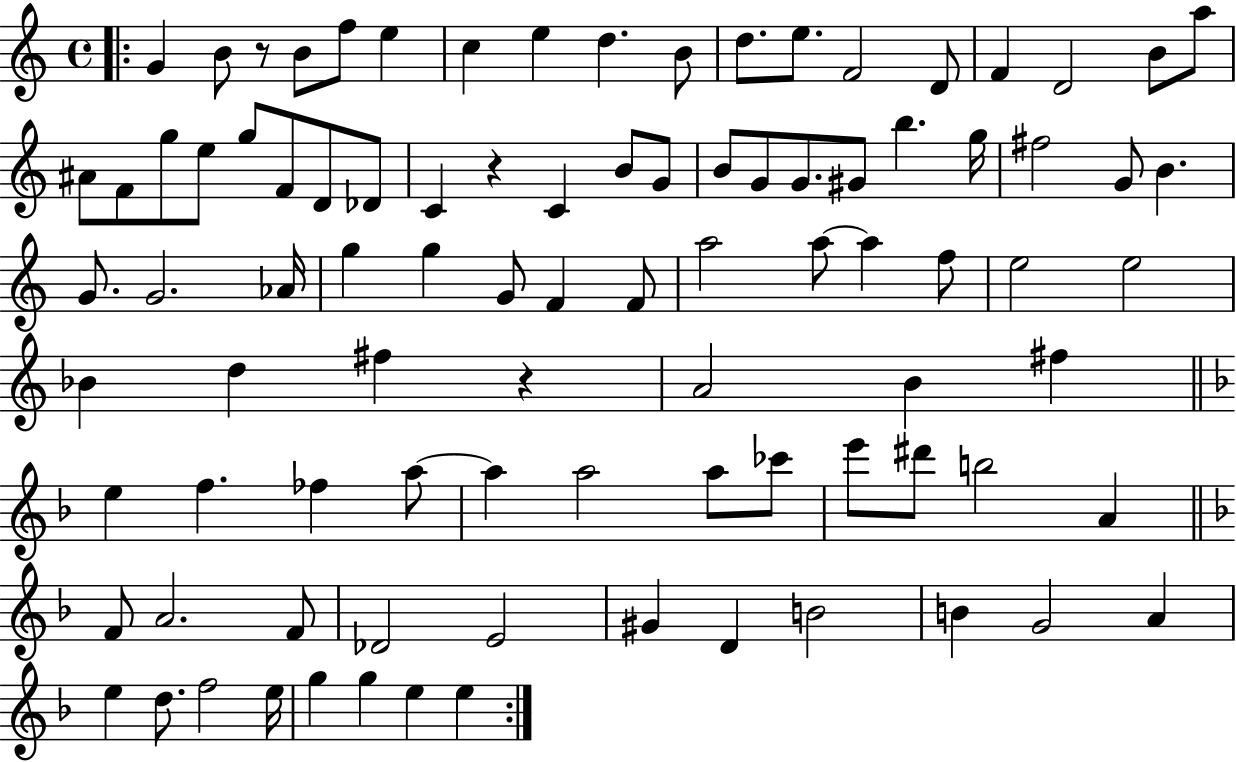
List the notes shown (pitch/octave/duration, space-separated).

G4/q B4/e R/e B4/e F5/e E5/q C5/q E5/q D5/q. B4/e D5/e. E5/e. F4/h D4/e F4/q D4/h B4/e A5/e A#4/e F4/e G5/e E5/e G5/e F4/e D4/e Db4/e C4/q R/q C4/q B4/e G4/e B4/e G4/e G4/e. G#4/e B5/q. G5/s F#5/h G4/e B4/q. G4/e. G4/h. Ab4/s G5/q G5/q G4/e F4/q F4/e A5/h A5/e A5/q F5/e E5/h E5/h Bb4/q D5/q F#5/q R/q A4/h B4/q F#5/q E5/q F5/q. Fb5/q A5/e A5/q A5/h A5/e Cb6/e E6/e D#6/e B5/h A4/q F4/e A4/h. F4/e Db4/h E4/h G#4/q D4/q B4/h B4/q G4/h A4/q E5/q D5/e. F5/h E5/s G5/q G5/q E5/q E5/q